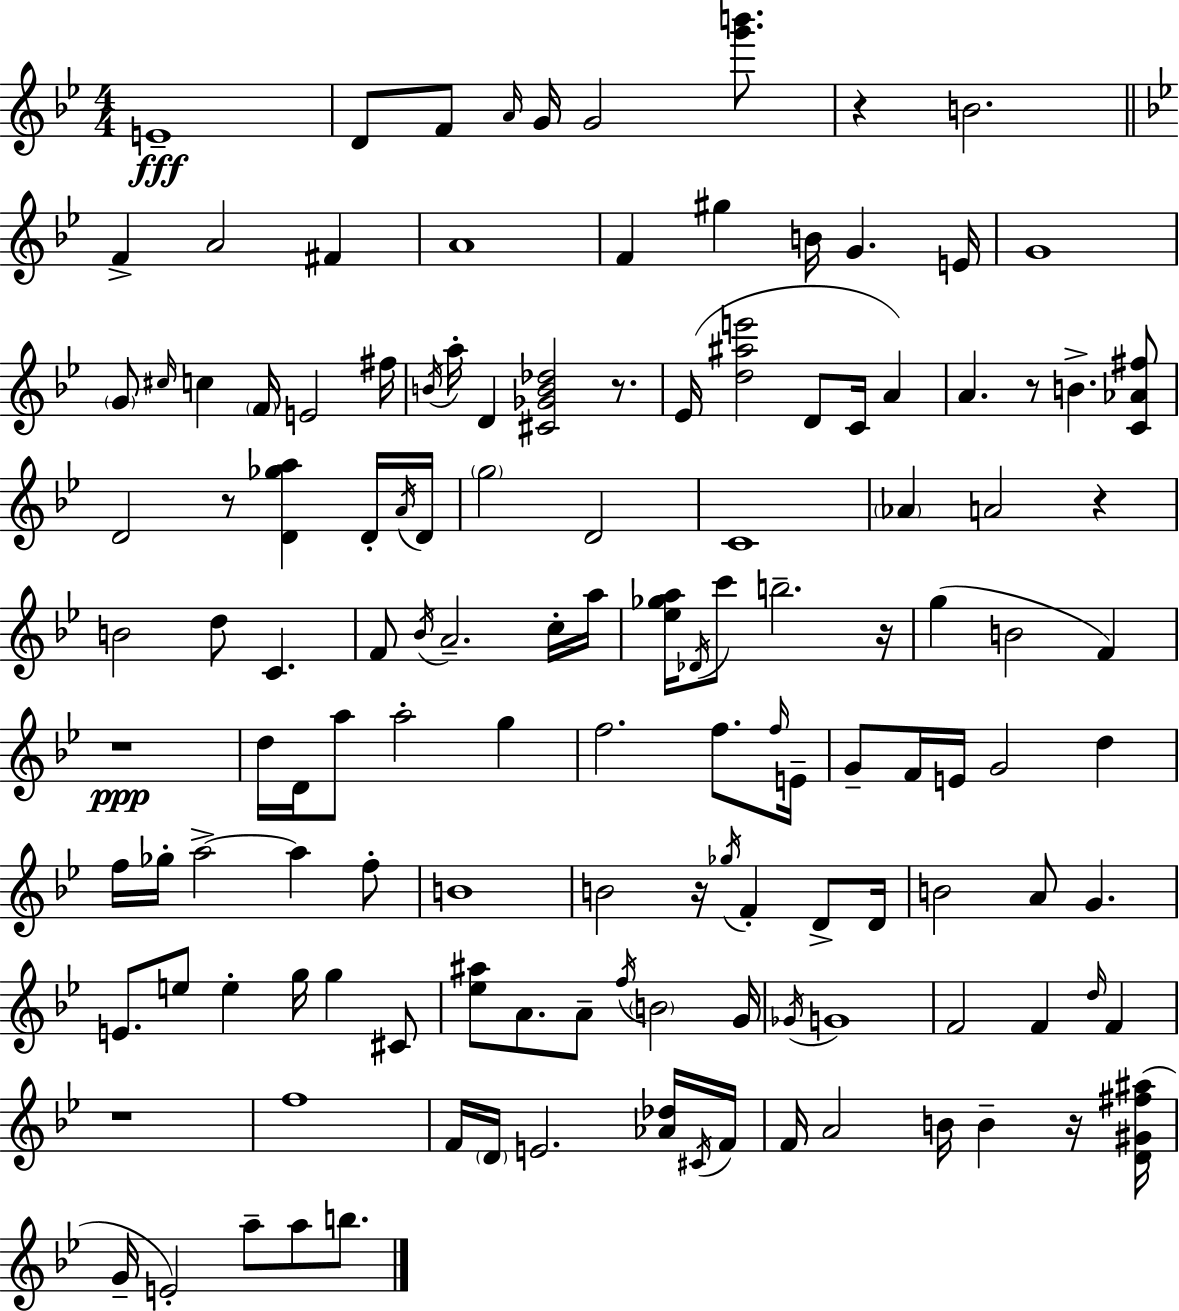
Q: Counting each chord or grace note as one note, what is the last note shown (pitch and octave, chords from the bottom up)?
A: B5